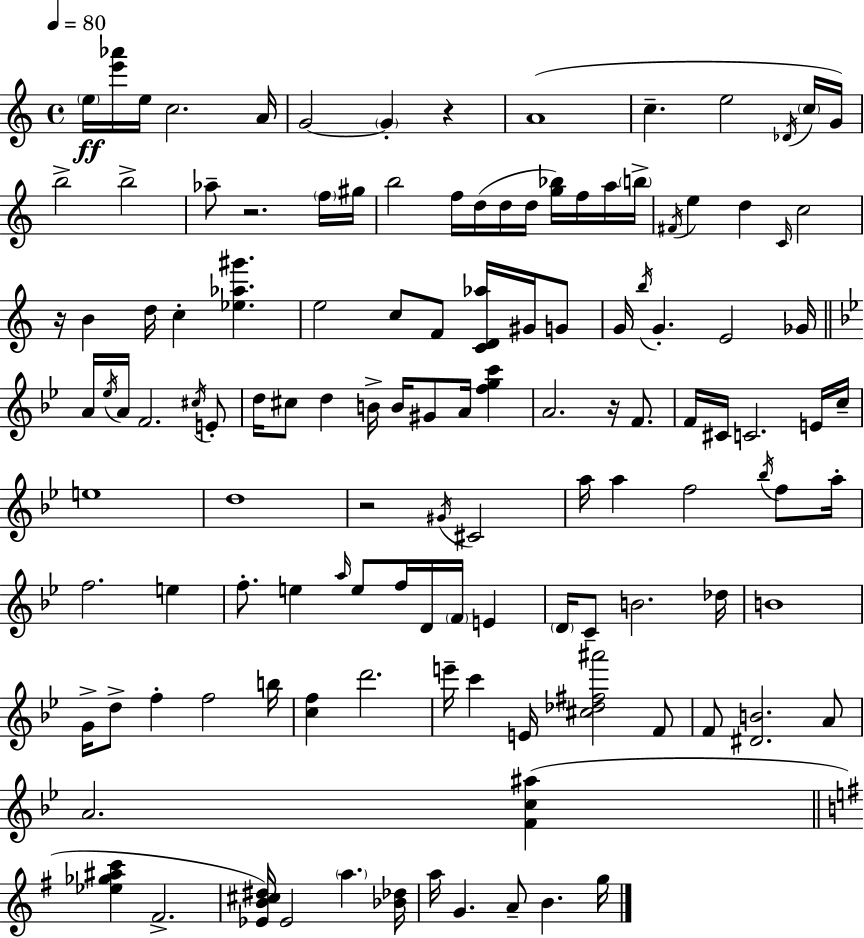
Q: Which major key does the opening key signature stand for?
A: C major